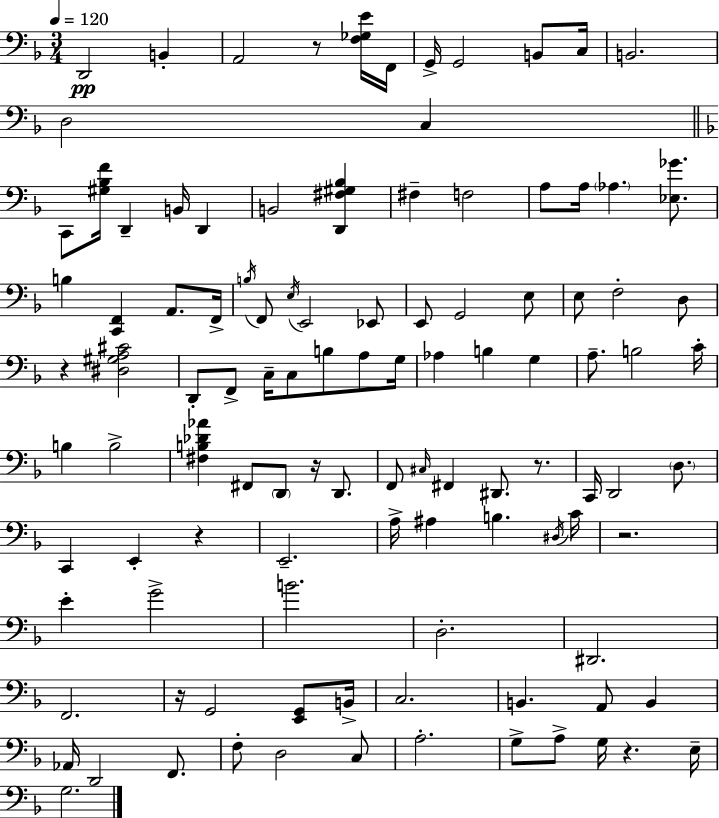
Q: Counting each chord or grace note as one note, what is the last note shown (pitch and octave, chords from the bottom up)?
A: G3